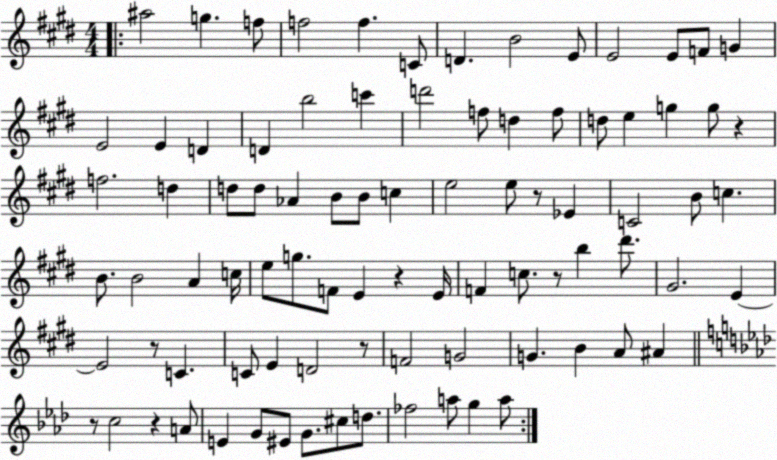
X:1
T:
M:4/4
L:1/8
K:E
|: ^a4 =g3 =f | =f4 =f3 =C | =D3 B4 E | E4 E =F =G2 |
E4 E2 =D2 | =D2 b4 =c'2 | =d'4 =f =d2 =f | =d e2 =g2 =g z2 |
=f6 =d2 | =d =d _A2 B B =c2 | e4 e z _E2 | =C4 B =c3 |
B3/2 B4 A2 =c/2 | e =g3/2 =F E2 z2 E/2 | =F2 =c3/2 z b2 d'3/2 | G6 E2- |
E4 z =C3 | =C E2 =D4 z | =F4 =G4 | =G3 B2 A ^A2 ||
K:Ab
z c4 z2 =A | =E2 G ^E G3/2 ^c =d3/2 | _f4 =a g2 =a :|